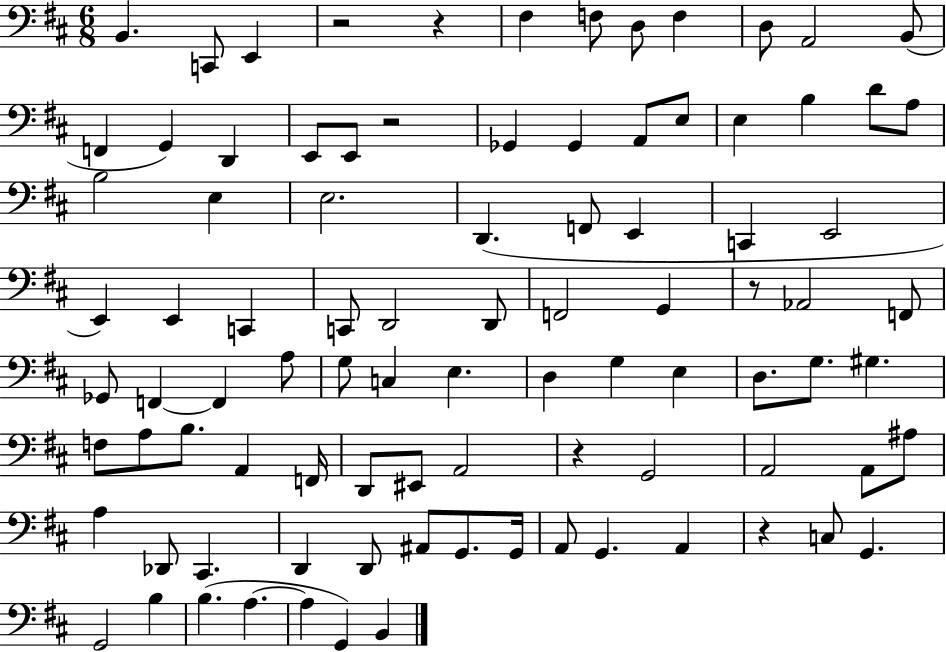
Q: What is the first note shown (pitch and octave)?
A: B2